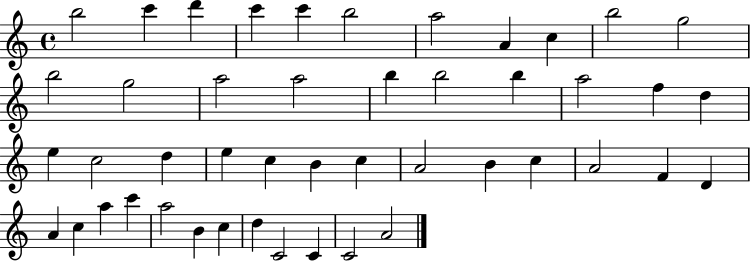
{
  \clef treble
  \time 4/4
  \defaultTimeSignature
  \key c \major
  b''2 c'''4 d'''4 | c'''4 c'''4 b''2 | a''2 a'4 c''4 | b''2 g''2 | \break b''2 g''2 | a''2 a''2 | b''4 b''2 b''4 | a''2 f''4 d''4 | \break e''4 c''2 d''4 | e''4 c''4 b'4 c''4 | a'2 b'4 c''4 | a'2 f'4 d'4 | \break a'4 c''4 a''4 c'''4 | a''2 b'4 c''4 | d''4 c'2 c'4 | c'2 a'2 | \break \bar "|."
}